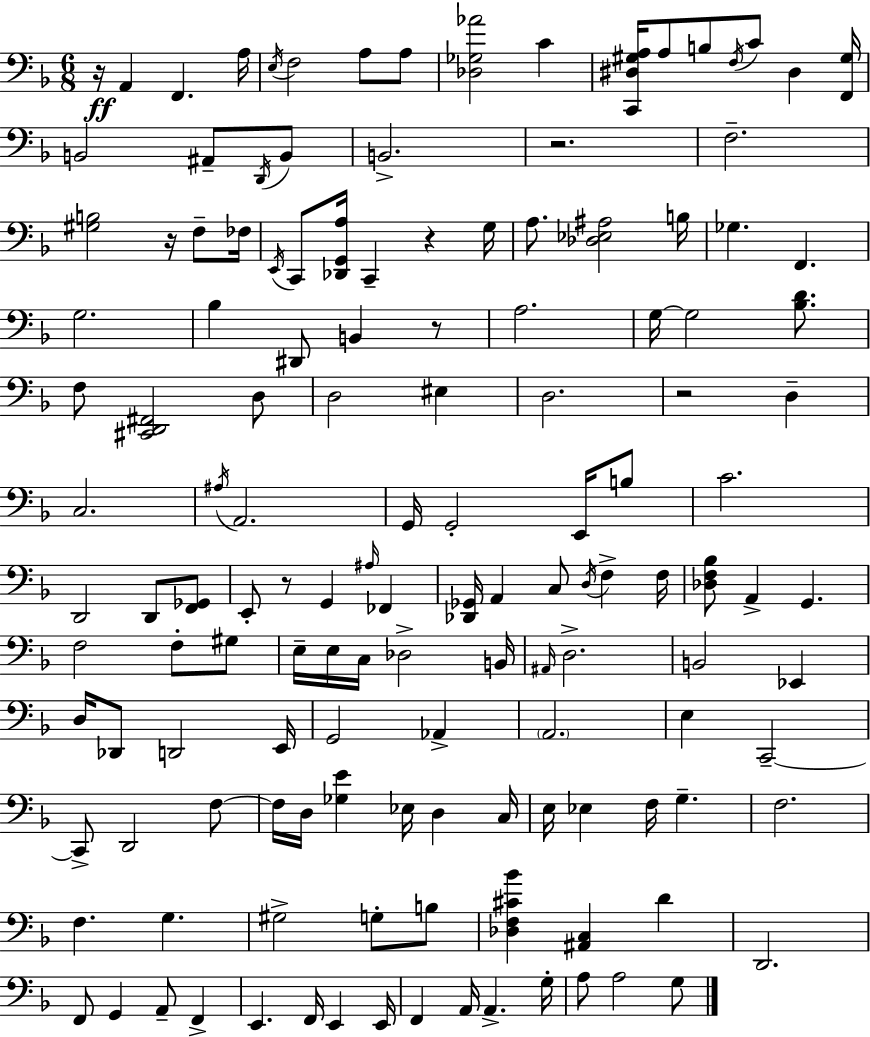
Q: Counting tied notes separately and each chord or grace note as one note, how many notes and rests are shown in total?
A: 140